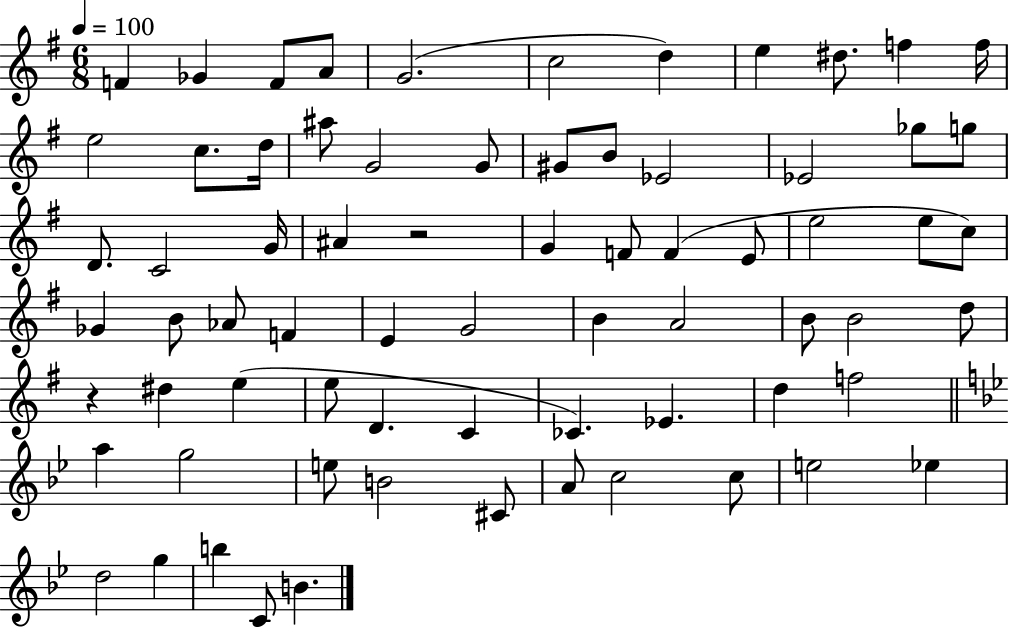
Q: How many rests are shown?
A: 2